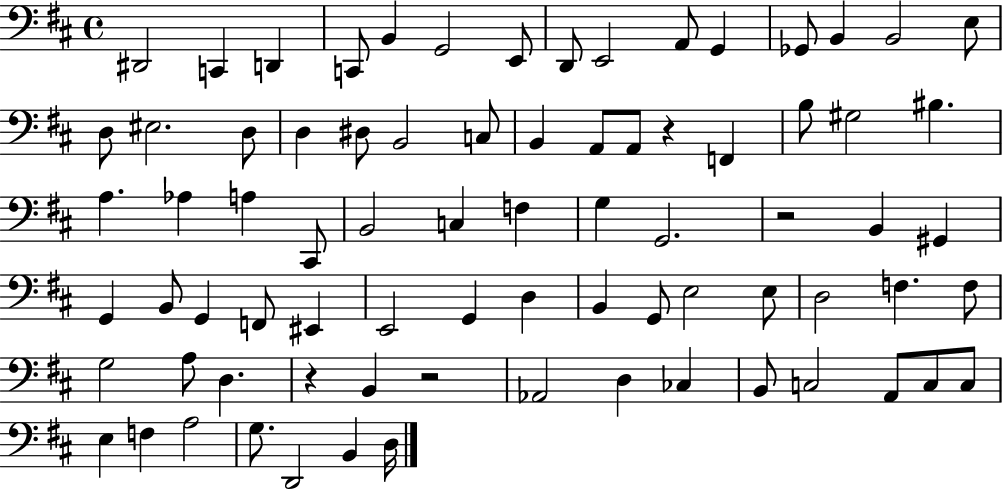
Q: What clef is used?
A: bass